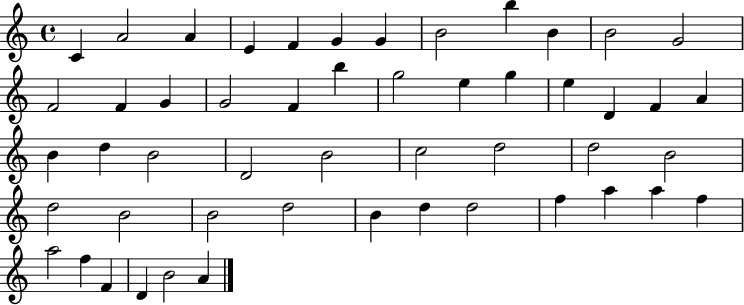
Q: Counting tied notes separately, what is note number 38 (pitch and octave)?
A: D5